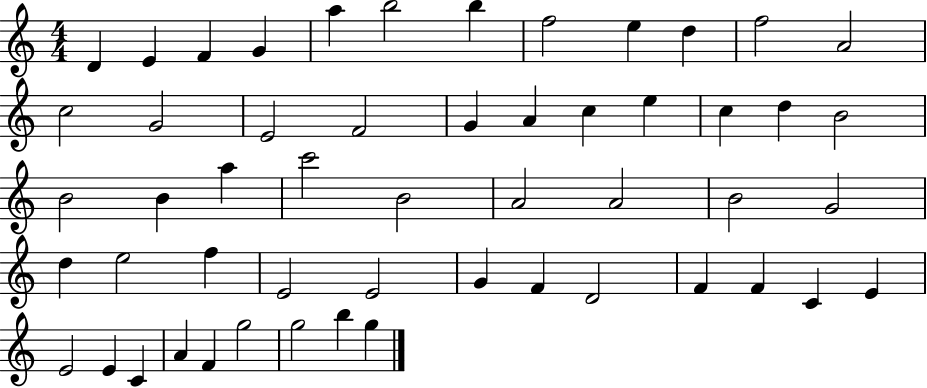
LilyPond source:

{
  \clef treble
  \numericTimeSignature
  \time 4/4
  \key c \major
  d'4 e'4 f'4 g'4 | a''4 b''2 b''4 | f''2 e''4 d''4 | f''2 a'2 | \break c''2 g'2 | e'2 f'2 | g'4 a'4 c''4 e''4 | c''4 d''4 b'2 | \break b'2 b'4 a''4 | c'''2 b'2 | a'2 a'2 | b'2 g'2 | \break d''4 e''2 f''4 | e'2 e'2 | g'4 f'4 d'2 | f'4 f'4 c'4 e'4 | \break e'2 e'4 c'4 | a'4 f'4 g''2 | g''2 b''4 g''4 | \bar "|."
}